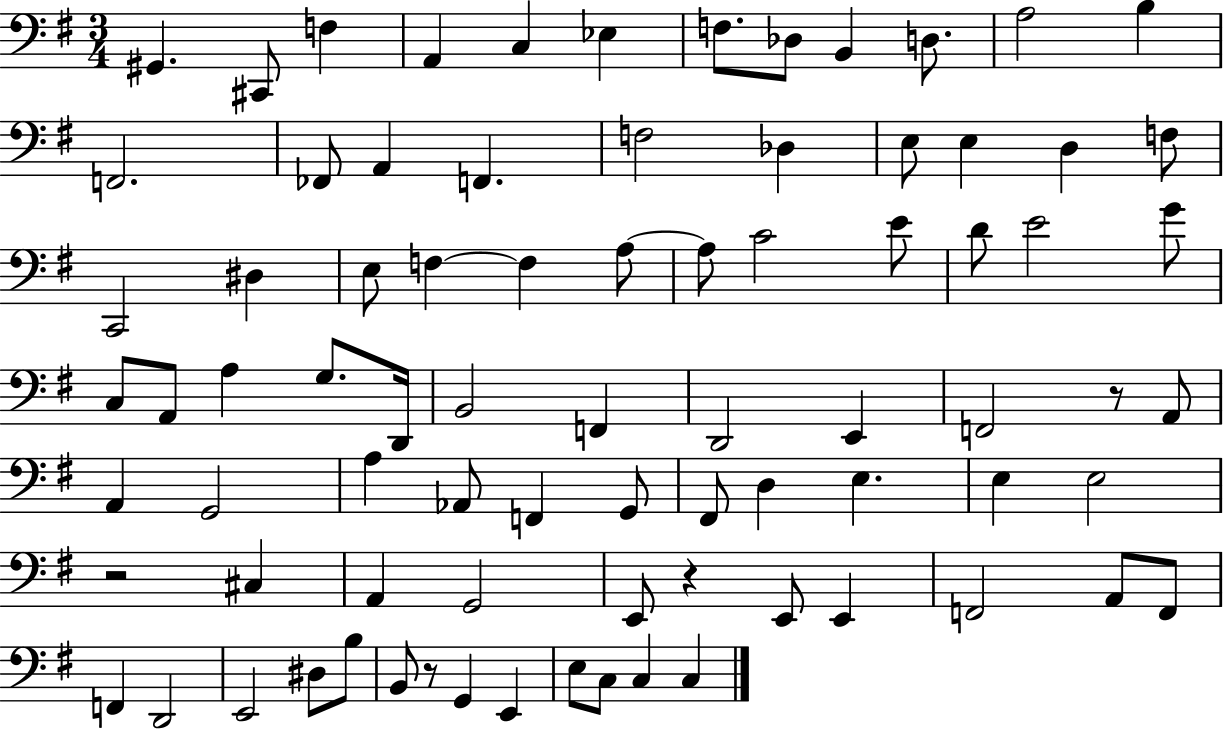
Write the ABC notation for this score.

X:1
T:
M:3/4
L:1/8
K:G clef=bass
^G,,3 ^C,, =F,2 | A,,2 C,2 _E,2 | =F,3/2 _D, B,,2 =D,3/2 | A,4 B,2 |
=F,,6 | _F,, A,,2 =F,,3 | =F,4 _D,2 | E, E,2 D,2 =F, |
C,,4 ^D,2 | E, =F,2- =F,2 A,- | A, C4 E | D E4 G |
C, A,, A,2 G,3/2 D,,/2 | B,,4 =F,,2 | D,,4 E,,2 | =F,,4 z A,, |
A,,2 G,,4 | A,2 _A,, =F,,2 G,, | F,, D,2 E,3 | E,2 E,4 |
z4 ^C,2 | A,,2 G,,4 | E,, z2 E,, E,,2 | =F,,4 A,, =F,, |
=F,,2 D,,4 | E,,4 ^D, B, | B,, z G,,2 E,,2 | E, C, C,2 C,2 |]